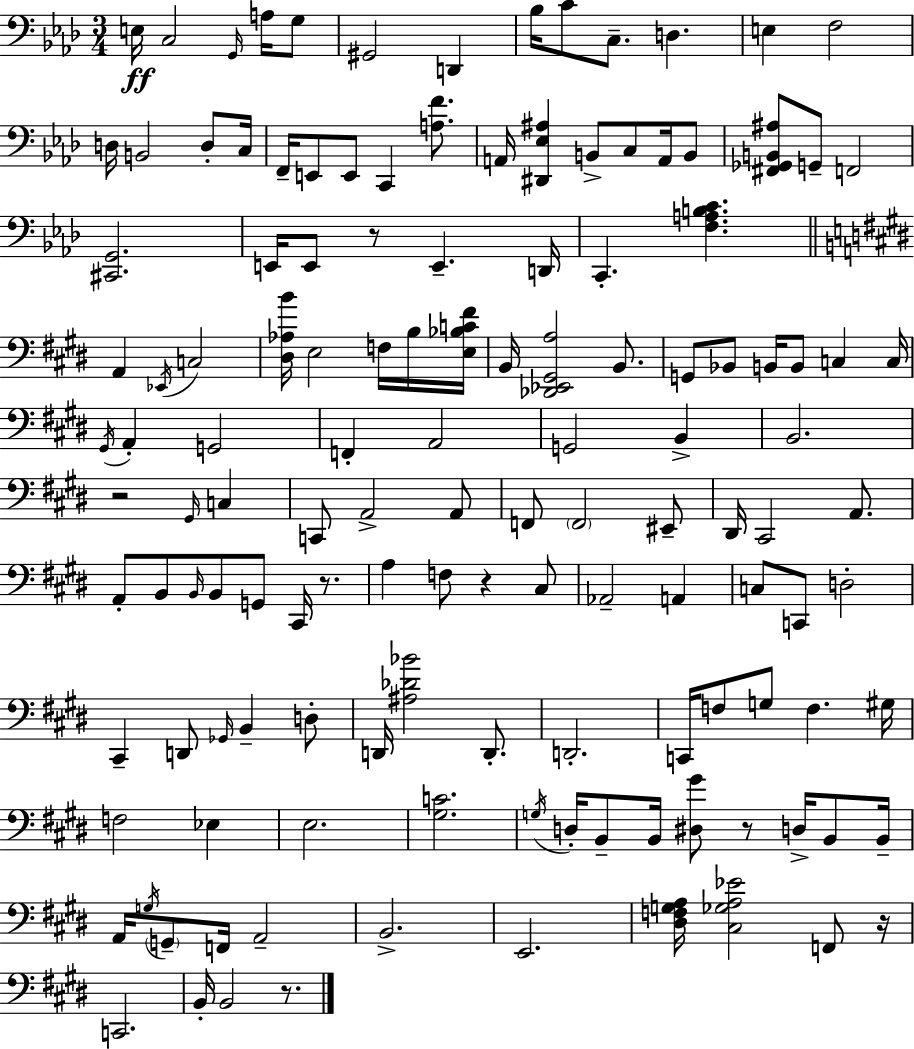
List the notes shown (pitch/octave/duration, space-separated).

E3/s C3/h {G2/s} A3/s G3/e G#2/h D2/q Bb3/s C4/e C3/e. D3/q. E3/q F3/h D3/s B2/h D3/e C3/s F2/s E2/e E2/e C2/q [A3,F4]/e. A2/s [D#2,Eb3,A#3]/q B2/e C3/e A2/s B2/e [F#2,Gb2,B2,A#3]/e G2/e F2/h [C#2,G2]/h. E2/s E2/e R/e E2/q. D2/s C2/q. [F3,A3,B3,C4]/q. A2/q {Eb2/s} C3/h [D#3,Ab3,B4]/s E3/h F3/s B3/s [E3,Bb3,C4,F#4]/s B2/s [Db2,Eb2,G#2,A3]/h B2/e. G2/e Bb2/e B2/s B2/e C3/q C3/s {G#2/s} A2/q G2/h F2/q A2/h G2/h B2/q B2/h. R/h {G#2/s} C3/q C2/e A2/h A2/e F2/e F2/h E#2/e D#2/s C#2/h A2/e. A2/e B2/e {B2/s} B2/e G2/e C#2/s R/e. A3/q F3/e R/q C#3/e Ab2/h A2/q C3/e C2/e D3/h C#2/q D2/e {Gb2/s} B2/q D3/e D2/s [A#3,Db4,Bb4]/h D2/e. D2/h. C2/s F3/e G3/e F3/q. G#3/s F3/h Eb3/q E3/h. [G#3,C4]/h. {G3/s} D3/s B2/e B2/s [D#3,G#4]/e R/e D3/s B2/e B2/s A2/s {G3/s} G2/e F2/s A2/h B2/h. E2/h. [D#3,F3,G3,A3]/s [C#3,Gb3,A3,Eb4]/h F2/e R/s C2/h. B2/s B2/h R/e.